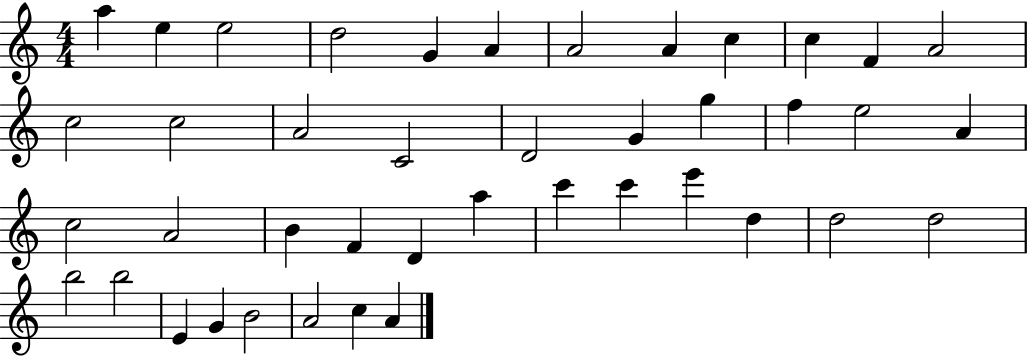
A5/q E5/q E5/h D5/h G4/q A4/q A4/h A4/q C5/q C5/q F4/q A4/h C5/h C5/h A4/h C4/h D4/h G4/q G5/q F5/q E5/h A4/q C5/h A4/h B4/q F4/q D4/q A5/q C6/q C6/q E6/q D5/q D5/h D5/h B5/h B5/h E4/q G4/q B4/h A4/h C5/q A4/q